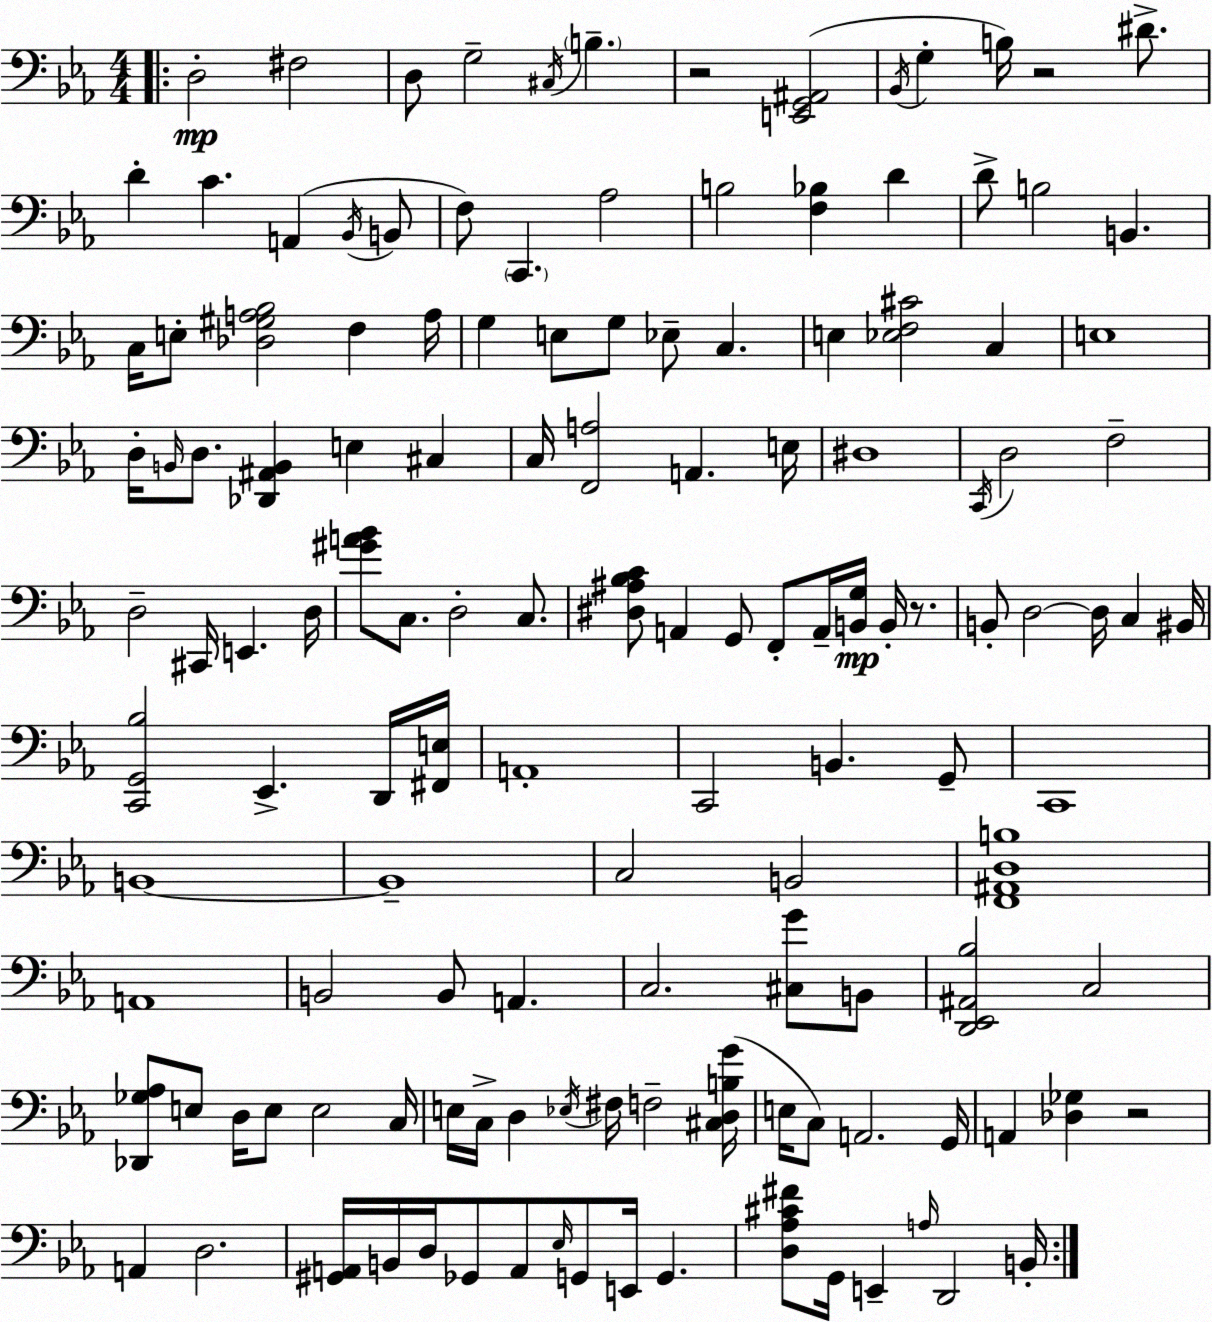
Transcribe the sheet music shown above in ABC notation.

X:1
T:
M:4/4
L:1/8
K:Eb clef=bass
|: !mp!.D,4 ^F,4 | D, !tenuto!G,4 {/^C,/2} !tenuto!=B,3 | z4 ([=E,,G,,^A,,]4 | {/B,,/2} .G,2 =B,/2) z4 !accent!^D3/2 |
.D2 C3 (=A,,2 {/B,,/2} =B,, | F,) C,,3 A,4 | =B,4 [F,_B,]2 D2 | !accent!D =B,4 =B,,3 |
C,/2 .=E, [_D,^G,=A,B,]4 F,2 =A,/2 | G,2 =E, G, !tenuto!_E, C,3 | =E,2 [_E,F,^C]4 =C,2 | =E,8 |
.D,/2 {=B,,/2} D,3/2 [_D,,^A,,=B,,]2 =E,2 ^C,2 | C,/2 [F,,=A,]4 =A,,3 =E,/2 | ^D,8 | {/C,,/2} D,4 !tenuto!F,4 |
!tenuto!D,4 ^C,,/2 =E,,3 D,/2 | [^G=AB] C,3/2 .D,4 C,3/2 | [^D,^A,B,C] =A,,2 G,, .F,, !tenuto!=A,,/2 !mp![=B,,G,]/2 .=B,,/2 z3/2 | .=B,, D,4- D,/2 C,2 ^B,,/2 |
[C,,G,,B,]4 !accent!E,,3 D,,/2 [^F,,=E,]/2 | .=A,,8 | C,,4 =B,,3 !tenuto!G,, | C,,8 |
=B,,8- | !tenuto!=B,,8 | C,4 =B,,4 | [F,,^A,,D,=B,]8 |
=A,,8 | =B,,4 =B,, =A,,3 | C,6 [^C,G] =B,, | [D,,E,,^A,,B,]4 C,4 |
[_D,,_G,A,] =E, =D,/2 =E, =E,4 C,/2 | =E,/2 !accent!C,/2 D,2 {/_E,/2} ^F,/2 !tenuto!=F,4 ([^C,D,=B,G]/2 | =E,/2 C,) =A,,6 G,,/2 | =A,,2 [_D,_G,]2 z4 |
=A,,2 D,6 | [^G,,=A,,]/2 =B,,/2 D,/2 _G,, =A,, {E,/2} =G,, =E,,/2 =G,,3 | [D,A,^C^F] G,,/2 !tenuto!=E,,2 {=A,/2} D,,4 .=B,,/2 :|